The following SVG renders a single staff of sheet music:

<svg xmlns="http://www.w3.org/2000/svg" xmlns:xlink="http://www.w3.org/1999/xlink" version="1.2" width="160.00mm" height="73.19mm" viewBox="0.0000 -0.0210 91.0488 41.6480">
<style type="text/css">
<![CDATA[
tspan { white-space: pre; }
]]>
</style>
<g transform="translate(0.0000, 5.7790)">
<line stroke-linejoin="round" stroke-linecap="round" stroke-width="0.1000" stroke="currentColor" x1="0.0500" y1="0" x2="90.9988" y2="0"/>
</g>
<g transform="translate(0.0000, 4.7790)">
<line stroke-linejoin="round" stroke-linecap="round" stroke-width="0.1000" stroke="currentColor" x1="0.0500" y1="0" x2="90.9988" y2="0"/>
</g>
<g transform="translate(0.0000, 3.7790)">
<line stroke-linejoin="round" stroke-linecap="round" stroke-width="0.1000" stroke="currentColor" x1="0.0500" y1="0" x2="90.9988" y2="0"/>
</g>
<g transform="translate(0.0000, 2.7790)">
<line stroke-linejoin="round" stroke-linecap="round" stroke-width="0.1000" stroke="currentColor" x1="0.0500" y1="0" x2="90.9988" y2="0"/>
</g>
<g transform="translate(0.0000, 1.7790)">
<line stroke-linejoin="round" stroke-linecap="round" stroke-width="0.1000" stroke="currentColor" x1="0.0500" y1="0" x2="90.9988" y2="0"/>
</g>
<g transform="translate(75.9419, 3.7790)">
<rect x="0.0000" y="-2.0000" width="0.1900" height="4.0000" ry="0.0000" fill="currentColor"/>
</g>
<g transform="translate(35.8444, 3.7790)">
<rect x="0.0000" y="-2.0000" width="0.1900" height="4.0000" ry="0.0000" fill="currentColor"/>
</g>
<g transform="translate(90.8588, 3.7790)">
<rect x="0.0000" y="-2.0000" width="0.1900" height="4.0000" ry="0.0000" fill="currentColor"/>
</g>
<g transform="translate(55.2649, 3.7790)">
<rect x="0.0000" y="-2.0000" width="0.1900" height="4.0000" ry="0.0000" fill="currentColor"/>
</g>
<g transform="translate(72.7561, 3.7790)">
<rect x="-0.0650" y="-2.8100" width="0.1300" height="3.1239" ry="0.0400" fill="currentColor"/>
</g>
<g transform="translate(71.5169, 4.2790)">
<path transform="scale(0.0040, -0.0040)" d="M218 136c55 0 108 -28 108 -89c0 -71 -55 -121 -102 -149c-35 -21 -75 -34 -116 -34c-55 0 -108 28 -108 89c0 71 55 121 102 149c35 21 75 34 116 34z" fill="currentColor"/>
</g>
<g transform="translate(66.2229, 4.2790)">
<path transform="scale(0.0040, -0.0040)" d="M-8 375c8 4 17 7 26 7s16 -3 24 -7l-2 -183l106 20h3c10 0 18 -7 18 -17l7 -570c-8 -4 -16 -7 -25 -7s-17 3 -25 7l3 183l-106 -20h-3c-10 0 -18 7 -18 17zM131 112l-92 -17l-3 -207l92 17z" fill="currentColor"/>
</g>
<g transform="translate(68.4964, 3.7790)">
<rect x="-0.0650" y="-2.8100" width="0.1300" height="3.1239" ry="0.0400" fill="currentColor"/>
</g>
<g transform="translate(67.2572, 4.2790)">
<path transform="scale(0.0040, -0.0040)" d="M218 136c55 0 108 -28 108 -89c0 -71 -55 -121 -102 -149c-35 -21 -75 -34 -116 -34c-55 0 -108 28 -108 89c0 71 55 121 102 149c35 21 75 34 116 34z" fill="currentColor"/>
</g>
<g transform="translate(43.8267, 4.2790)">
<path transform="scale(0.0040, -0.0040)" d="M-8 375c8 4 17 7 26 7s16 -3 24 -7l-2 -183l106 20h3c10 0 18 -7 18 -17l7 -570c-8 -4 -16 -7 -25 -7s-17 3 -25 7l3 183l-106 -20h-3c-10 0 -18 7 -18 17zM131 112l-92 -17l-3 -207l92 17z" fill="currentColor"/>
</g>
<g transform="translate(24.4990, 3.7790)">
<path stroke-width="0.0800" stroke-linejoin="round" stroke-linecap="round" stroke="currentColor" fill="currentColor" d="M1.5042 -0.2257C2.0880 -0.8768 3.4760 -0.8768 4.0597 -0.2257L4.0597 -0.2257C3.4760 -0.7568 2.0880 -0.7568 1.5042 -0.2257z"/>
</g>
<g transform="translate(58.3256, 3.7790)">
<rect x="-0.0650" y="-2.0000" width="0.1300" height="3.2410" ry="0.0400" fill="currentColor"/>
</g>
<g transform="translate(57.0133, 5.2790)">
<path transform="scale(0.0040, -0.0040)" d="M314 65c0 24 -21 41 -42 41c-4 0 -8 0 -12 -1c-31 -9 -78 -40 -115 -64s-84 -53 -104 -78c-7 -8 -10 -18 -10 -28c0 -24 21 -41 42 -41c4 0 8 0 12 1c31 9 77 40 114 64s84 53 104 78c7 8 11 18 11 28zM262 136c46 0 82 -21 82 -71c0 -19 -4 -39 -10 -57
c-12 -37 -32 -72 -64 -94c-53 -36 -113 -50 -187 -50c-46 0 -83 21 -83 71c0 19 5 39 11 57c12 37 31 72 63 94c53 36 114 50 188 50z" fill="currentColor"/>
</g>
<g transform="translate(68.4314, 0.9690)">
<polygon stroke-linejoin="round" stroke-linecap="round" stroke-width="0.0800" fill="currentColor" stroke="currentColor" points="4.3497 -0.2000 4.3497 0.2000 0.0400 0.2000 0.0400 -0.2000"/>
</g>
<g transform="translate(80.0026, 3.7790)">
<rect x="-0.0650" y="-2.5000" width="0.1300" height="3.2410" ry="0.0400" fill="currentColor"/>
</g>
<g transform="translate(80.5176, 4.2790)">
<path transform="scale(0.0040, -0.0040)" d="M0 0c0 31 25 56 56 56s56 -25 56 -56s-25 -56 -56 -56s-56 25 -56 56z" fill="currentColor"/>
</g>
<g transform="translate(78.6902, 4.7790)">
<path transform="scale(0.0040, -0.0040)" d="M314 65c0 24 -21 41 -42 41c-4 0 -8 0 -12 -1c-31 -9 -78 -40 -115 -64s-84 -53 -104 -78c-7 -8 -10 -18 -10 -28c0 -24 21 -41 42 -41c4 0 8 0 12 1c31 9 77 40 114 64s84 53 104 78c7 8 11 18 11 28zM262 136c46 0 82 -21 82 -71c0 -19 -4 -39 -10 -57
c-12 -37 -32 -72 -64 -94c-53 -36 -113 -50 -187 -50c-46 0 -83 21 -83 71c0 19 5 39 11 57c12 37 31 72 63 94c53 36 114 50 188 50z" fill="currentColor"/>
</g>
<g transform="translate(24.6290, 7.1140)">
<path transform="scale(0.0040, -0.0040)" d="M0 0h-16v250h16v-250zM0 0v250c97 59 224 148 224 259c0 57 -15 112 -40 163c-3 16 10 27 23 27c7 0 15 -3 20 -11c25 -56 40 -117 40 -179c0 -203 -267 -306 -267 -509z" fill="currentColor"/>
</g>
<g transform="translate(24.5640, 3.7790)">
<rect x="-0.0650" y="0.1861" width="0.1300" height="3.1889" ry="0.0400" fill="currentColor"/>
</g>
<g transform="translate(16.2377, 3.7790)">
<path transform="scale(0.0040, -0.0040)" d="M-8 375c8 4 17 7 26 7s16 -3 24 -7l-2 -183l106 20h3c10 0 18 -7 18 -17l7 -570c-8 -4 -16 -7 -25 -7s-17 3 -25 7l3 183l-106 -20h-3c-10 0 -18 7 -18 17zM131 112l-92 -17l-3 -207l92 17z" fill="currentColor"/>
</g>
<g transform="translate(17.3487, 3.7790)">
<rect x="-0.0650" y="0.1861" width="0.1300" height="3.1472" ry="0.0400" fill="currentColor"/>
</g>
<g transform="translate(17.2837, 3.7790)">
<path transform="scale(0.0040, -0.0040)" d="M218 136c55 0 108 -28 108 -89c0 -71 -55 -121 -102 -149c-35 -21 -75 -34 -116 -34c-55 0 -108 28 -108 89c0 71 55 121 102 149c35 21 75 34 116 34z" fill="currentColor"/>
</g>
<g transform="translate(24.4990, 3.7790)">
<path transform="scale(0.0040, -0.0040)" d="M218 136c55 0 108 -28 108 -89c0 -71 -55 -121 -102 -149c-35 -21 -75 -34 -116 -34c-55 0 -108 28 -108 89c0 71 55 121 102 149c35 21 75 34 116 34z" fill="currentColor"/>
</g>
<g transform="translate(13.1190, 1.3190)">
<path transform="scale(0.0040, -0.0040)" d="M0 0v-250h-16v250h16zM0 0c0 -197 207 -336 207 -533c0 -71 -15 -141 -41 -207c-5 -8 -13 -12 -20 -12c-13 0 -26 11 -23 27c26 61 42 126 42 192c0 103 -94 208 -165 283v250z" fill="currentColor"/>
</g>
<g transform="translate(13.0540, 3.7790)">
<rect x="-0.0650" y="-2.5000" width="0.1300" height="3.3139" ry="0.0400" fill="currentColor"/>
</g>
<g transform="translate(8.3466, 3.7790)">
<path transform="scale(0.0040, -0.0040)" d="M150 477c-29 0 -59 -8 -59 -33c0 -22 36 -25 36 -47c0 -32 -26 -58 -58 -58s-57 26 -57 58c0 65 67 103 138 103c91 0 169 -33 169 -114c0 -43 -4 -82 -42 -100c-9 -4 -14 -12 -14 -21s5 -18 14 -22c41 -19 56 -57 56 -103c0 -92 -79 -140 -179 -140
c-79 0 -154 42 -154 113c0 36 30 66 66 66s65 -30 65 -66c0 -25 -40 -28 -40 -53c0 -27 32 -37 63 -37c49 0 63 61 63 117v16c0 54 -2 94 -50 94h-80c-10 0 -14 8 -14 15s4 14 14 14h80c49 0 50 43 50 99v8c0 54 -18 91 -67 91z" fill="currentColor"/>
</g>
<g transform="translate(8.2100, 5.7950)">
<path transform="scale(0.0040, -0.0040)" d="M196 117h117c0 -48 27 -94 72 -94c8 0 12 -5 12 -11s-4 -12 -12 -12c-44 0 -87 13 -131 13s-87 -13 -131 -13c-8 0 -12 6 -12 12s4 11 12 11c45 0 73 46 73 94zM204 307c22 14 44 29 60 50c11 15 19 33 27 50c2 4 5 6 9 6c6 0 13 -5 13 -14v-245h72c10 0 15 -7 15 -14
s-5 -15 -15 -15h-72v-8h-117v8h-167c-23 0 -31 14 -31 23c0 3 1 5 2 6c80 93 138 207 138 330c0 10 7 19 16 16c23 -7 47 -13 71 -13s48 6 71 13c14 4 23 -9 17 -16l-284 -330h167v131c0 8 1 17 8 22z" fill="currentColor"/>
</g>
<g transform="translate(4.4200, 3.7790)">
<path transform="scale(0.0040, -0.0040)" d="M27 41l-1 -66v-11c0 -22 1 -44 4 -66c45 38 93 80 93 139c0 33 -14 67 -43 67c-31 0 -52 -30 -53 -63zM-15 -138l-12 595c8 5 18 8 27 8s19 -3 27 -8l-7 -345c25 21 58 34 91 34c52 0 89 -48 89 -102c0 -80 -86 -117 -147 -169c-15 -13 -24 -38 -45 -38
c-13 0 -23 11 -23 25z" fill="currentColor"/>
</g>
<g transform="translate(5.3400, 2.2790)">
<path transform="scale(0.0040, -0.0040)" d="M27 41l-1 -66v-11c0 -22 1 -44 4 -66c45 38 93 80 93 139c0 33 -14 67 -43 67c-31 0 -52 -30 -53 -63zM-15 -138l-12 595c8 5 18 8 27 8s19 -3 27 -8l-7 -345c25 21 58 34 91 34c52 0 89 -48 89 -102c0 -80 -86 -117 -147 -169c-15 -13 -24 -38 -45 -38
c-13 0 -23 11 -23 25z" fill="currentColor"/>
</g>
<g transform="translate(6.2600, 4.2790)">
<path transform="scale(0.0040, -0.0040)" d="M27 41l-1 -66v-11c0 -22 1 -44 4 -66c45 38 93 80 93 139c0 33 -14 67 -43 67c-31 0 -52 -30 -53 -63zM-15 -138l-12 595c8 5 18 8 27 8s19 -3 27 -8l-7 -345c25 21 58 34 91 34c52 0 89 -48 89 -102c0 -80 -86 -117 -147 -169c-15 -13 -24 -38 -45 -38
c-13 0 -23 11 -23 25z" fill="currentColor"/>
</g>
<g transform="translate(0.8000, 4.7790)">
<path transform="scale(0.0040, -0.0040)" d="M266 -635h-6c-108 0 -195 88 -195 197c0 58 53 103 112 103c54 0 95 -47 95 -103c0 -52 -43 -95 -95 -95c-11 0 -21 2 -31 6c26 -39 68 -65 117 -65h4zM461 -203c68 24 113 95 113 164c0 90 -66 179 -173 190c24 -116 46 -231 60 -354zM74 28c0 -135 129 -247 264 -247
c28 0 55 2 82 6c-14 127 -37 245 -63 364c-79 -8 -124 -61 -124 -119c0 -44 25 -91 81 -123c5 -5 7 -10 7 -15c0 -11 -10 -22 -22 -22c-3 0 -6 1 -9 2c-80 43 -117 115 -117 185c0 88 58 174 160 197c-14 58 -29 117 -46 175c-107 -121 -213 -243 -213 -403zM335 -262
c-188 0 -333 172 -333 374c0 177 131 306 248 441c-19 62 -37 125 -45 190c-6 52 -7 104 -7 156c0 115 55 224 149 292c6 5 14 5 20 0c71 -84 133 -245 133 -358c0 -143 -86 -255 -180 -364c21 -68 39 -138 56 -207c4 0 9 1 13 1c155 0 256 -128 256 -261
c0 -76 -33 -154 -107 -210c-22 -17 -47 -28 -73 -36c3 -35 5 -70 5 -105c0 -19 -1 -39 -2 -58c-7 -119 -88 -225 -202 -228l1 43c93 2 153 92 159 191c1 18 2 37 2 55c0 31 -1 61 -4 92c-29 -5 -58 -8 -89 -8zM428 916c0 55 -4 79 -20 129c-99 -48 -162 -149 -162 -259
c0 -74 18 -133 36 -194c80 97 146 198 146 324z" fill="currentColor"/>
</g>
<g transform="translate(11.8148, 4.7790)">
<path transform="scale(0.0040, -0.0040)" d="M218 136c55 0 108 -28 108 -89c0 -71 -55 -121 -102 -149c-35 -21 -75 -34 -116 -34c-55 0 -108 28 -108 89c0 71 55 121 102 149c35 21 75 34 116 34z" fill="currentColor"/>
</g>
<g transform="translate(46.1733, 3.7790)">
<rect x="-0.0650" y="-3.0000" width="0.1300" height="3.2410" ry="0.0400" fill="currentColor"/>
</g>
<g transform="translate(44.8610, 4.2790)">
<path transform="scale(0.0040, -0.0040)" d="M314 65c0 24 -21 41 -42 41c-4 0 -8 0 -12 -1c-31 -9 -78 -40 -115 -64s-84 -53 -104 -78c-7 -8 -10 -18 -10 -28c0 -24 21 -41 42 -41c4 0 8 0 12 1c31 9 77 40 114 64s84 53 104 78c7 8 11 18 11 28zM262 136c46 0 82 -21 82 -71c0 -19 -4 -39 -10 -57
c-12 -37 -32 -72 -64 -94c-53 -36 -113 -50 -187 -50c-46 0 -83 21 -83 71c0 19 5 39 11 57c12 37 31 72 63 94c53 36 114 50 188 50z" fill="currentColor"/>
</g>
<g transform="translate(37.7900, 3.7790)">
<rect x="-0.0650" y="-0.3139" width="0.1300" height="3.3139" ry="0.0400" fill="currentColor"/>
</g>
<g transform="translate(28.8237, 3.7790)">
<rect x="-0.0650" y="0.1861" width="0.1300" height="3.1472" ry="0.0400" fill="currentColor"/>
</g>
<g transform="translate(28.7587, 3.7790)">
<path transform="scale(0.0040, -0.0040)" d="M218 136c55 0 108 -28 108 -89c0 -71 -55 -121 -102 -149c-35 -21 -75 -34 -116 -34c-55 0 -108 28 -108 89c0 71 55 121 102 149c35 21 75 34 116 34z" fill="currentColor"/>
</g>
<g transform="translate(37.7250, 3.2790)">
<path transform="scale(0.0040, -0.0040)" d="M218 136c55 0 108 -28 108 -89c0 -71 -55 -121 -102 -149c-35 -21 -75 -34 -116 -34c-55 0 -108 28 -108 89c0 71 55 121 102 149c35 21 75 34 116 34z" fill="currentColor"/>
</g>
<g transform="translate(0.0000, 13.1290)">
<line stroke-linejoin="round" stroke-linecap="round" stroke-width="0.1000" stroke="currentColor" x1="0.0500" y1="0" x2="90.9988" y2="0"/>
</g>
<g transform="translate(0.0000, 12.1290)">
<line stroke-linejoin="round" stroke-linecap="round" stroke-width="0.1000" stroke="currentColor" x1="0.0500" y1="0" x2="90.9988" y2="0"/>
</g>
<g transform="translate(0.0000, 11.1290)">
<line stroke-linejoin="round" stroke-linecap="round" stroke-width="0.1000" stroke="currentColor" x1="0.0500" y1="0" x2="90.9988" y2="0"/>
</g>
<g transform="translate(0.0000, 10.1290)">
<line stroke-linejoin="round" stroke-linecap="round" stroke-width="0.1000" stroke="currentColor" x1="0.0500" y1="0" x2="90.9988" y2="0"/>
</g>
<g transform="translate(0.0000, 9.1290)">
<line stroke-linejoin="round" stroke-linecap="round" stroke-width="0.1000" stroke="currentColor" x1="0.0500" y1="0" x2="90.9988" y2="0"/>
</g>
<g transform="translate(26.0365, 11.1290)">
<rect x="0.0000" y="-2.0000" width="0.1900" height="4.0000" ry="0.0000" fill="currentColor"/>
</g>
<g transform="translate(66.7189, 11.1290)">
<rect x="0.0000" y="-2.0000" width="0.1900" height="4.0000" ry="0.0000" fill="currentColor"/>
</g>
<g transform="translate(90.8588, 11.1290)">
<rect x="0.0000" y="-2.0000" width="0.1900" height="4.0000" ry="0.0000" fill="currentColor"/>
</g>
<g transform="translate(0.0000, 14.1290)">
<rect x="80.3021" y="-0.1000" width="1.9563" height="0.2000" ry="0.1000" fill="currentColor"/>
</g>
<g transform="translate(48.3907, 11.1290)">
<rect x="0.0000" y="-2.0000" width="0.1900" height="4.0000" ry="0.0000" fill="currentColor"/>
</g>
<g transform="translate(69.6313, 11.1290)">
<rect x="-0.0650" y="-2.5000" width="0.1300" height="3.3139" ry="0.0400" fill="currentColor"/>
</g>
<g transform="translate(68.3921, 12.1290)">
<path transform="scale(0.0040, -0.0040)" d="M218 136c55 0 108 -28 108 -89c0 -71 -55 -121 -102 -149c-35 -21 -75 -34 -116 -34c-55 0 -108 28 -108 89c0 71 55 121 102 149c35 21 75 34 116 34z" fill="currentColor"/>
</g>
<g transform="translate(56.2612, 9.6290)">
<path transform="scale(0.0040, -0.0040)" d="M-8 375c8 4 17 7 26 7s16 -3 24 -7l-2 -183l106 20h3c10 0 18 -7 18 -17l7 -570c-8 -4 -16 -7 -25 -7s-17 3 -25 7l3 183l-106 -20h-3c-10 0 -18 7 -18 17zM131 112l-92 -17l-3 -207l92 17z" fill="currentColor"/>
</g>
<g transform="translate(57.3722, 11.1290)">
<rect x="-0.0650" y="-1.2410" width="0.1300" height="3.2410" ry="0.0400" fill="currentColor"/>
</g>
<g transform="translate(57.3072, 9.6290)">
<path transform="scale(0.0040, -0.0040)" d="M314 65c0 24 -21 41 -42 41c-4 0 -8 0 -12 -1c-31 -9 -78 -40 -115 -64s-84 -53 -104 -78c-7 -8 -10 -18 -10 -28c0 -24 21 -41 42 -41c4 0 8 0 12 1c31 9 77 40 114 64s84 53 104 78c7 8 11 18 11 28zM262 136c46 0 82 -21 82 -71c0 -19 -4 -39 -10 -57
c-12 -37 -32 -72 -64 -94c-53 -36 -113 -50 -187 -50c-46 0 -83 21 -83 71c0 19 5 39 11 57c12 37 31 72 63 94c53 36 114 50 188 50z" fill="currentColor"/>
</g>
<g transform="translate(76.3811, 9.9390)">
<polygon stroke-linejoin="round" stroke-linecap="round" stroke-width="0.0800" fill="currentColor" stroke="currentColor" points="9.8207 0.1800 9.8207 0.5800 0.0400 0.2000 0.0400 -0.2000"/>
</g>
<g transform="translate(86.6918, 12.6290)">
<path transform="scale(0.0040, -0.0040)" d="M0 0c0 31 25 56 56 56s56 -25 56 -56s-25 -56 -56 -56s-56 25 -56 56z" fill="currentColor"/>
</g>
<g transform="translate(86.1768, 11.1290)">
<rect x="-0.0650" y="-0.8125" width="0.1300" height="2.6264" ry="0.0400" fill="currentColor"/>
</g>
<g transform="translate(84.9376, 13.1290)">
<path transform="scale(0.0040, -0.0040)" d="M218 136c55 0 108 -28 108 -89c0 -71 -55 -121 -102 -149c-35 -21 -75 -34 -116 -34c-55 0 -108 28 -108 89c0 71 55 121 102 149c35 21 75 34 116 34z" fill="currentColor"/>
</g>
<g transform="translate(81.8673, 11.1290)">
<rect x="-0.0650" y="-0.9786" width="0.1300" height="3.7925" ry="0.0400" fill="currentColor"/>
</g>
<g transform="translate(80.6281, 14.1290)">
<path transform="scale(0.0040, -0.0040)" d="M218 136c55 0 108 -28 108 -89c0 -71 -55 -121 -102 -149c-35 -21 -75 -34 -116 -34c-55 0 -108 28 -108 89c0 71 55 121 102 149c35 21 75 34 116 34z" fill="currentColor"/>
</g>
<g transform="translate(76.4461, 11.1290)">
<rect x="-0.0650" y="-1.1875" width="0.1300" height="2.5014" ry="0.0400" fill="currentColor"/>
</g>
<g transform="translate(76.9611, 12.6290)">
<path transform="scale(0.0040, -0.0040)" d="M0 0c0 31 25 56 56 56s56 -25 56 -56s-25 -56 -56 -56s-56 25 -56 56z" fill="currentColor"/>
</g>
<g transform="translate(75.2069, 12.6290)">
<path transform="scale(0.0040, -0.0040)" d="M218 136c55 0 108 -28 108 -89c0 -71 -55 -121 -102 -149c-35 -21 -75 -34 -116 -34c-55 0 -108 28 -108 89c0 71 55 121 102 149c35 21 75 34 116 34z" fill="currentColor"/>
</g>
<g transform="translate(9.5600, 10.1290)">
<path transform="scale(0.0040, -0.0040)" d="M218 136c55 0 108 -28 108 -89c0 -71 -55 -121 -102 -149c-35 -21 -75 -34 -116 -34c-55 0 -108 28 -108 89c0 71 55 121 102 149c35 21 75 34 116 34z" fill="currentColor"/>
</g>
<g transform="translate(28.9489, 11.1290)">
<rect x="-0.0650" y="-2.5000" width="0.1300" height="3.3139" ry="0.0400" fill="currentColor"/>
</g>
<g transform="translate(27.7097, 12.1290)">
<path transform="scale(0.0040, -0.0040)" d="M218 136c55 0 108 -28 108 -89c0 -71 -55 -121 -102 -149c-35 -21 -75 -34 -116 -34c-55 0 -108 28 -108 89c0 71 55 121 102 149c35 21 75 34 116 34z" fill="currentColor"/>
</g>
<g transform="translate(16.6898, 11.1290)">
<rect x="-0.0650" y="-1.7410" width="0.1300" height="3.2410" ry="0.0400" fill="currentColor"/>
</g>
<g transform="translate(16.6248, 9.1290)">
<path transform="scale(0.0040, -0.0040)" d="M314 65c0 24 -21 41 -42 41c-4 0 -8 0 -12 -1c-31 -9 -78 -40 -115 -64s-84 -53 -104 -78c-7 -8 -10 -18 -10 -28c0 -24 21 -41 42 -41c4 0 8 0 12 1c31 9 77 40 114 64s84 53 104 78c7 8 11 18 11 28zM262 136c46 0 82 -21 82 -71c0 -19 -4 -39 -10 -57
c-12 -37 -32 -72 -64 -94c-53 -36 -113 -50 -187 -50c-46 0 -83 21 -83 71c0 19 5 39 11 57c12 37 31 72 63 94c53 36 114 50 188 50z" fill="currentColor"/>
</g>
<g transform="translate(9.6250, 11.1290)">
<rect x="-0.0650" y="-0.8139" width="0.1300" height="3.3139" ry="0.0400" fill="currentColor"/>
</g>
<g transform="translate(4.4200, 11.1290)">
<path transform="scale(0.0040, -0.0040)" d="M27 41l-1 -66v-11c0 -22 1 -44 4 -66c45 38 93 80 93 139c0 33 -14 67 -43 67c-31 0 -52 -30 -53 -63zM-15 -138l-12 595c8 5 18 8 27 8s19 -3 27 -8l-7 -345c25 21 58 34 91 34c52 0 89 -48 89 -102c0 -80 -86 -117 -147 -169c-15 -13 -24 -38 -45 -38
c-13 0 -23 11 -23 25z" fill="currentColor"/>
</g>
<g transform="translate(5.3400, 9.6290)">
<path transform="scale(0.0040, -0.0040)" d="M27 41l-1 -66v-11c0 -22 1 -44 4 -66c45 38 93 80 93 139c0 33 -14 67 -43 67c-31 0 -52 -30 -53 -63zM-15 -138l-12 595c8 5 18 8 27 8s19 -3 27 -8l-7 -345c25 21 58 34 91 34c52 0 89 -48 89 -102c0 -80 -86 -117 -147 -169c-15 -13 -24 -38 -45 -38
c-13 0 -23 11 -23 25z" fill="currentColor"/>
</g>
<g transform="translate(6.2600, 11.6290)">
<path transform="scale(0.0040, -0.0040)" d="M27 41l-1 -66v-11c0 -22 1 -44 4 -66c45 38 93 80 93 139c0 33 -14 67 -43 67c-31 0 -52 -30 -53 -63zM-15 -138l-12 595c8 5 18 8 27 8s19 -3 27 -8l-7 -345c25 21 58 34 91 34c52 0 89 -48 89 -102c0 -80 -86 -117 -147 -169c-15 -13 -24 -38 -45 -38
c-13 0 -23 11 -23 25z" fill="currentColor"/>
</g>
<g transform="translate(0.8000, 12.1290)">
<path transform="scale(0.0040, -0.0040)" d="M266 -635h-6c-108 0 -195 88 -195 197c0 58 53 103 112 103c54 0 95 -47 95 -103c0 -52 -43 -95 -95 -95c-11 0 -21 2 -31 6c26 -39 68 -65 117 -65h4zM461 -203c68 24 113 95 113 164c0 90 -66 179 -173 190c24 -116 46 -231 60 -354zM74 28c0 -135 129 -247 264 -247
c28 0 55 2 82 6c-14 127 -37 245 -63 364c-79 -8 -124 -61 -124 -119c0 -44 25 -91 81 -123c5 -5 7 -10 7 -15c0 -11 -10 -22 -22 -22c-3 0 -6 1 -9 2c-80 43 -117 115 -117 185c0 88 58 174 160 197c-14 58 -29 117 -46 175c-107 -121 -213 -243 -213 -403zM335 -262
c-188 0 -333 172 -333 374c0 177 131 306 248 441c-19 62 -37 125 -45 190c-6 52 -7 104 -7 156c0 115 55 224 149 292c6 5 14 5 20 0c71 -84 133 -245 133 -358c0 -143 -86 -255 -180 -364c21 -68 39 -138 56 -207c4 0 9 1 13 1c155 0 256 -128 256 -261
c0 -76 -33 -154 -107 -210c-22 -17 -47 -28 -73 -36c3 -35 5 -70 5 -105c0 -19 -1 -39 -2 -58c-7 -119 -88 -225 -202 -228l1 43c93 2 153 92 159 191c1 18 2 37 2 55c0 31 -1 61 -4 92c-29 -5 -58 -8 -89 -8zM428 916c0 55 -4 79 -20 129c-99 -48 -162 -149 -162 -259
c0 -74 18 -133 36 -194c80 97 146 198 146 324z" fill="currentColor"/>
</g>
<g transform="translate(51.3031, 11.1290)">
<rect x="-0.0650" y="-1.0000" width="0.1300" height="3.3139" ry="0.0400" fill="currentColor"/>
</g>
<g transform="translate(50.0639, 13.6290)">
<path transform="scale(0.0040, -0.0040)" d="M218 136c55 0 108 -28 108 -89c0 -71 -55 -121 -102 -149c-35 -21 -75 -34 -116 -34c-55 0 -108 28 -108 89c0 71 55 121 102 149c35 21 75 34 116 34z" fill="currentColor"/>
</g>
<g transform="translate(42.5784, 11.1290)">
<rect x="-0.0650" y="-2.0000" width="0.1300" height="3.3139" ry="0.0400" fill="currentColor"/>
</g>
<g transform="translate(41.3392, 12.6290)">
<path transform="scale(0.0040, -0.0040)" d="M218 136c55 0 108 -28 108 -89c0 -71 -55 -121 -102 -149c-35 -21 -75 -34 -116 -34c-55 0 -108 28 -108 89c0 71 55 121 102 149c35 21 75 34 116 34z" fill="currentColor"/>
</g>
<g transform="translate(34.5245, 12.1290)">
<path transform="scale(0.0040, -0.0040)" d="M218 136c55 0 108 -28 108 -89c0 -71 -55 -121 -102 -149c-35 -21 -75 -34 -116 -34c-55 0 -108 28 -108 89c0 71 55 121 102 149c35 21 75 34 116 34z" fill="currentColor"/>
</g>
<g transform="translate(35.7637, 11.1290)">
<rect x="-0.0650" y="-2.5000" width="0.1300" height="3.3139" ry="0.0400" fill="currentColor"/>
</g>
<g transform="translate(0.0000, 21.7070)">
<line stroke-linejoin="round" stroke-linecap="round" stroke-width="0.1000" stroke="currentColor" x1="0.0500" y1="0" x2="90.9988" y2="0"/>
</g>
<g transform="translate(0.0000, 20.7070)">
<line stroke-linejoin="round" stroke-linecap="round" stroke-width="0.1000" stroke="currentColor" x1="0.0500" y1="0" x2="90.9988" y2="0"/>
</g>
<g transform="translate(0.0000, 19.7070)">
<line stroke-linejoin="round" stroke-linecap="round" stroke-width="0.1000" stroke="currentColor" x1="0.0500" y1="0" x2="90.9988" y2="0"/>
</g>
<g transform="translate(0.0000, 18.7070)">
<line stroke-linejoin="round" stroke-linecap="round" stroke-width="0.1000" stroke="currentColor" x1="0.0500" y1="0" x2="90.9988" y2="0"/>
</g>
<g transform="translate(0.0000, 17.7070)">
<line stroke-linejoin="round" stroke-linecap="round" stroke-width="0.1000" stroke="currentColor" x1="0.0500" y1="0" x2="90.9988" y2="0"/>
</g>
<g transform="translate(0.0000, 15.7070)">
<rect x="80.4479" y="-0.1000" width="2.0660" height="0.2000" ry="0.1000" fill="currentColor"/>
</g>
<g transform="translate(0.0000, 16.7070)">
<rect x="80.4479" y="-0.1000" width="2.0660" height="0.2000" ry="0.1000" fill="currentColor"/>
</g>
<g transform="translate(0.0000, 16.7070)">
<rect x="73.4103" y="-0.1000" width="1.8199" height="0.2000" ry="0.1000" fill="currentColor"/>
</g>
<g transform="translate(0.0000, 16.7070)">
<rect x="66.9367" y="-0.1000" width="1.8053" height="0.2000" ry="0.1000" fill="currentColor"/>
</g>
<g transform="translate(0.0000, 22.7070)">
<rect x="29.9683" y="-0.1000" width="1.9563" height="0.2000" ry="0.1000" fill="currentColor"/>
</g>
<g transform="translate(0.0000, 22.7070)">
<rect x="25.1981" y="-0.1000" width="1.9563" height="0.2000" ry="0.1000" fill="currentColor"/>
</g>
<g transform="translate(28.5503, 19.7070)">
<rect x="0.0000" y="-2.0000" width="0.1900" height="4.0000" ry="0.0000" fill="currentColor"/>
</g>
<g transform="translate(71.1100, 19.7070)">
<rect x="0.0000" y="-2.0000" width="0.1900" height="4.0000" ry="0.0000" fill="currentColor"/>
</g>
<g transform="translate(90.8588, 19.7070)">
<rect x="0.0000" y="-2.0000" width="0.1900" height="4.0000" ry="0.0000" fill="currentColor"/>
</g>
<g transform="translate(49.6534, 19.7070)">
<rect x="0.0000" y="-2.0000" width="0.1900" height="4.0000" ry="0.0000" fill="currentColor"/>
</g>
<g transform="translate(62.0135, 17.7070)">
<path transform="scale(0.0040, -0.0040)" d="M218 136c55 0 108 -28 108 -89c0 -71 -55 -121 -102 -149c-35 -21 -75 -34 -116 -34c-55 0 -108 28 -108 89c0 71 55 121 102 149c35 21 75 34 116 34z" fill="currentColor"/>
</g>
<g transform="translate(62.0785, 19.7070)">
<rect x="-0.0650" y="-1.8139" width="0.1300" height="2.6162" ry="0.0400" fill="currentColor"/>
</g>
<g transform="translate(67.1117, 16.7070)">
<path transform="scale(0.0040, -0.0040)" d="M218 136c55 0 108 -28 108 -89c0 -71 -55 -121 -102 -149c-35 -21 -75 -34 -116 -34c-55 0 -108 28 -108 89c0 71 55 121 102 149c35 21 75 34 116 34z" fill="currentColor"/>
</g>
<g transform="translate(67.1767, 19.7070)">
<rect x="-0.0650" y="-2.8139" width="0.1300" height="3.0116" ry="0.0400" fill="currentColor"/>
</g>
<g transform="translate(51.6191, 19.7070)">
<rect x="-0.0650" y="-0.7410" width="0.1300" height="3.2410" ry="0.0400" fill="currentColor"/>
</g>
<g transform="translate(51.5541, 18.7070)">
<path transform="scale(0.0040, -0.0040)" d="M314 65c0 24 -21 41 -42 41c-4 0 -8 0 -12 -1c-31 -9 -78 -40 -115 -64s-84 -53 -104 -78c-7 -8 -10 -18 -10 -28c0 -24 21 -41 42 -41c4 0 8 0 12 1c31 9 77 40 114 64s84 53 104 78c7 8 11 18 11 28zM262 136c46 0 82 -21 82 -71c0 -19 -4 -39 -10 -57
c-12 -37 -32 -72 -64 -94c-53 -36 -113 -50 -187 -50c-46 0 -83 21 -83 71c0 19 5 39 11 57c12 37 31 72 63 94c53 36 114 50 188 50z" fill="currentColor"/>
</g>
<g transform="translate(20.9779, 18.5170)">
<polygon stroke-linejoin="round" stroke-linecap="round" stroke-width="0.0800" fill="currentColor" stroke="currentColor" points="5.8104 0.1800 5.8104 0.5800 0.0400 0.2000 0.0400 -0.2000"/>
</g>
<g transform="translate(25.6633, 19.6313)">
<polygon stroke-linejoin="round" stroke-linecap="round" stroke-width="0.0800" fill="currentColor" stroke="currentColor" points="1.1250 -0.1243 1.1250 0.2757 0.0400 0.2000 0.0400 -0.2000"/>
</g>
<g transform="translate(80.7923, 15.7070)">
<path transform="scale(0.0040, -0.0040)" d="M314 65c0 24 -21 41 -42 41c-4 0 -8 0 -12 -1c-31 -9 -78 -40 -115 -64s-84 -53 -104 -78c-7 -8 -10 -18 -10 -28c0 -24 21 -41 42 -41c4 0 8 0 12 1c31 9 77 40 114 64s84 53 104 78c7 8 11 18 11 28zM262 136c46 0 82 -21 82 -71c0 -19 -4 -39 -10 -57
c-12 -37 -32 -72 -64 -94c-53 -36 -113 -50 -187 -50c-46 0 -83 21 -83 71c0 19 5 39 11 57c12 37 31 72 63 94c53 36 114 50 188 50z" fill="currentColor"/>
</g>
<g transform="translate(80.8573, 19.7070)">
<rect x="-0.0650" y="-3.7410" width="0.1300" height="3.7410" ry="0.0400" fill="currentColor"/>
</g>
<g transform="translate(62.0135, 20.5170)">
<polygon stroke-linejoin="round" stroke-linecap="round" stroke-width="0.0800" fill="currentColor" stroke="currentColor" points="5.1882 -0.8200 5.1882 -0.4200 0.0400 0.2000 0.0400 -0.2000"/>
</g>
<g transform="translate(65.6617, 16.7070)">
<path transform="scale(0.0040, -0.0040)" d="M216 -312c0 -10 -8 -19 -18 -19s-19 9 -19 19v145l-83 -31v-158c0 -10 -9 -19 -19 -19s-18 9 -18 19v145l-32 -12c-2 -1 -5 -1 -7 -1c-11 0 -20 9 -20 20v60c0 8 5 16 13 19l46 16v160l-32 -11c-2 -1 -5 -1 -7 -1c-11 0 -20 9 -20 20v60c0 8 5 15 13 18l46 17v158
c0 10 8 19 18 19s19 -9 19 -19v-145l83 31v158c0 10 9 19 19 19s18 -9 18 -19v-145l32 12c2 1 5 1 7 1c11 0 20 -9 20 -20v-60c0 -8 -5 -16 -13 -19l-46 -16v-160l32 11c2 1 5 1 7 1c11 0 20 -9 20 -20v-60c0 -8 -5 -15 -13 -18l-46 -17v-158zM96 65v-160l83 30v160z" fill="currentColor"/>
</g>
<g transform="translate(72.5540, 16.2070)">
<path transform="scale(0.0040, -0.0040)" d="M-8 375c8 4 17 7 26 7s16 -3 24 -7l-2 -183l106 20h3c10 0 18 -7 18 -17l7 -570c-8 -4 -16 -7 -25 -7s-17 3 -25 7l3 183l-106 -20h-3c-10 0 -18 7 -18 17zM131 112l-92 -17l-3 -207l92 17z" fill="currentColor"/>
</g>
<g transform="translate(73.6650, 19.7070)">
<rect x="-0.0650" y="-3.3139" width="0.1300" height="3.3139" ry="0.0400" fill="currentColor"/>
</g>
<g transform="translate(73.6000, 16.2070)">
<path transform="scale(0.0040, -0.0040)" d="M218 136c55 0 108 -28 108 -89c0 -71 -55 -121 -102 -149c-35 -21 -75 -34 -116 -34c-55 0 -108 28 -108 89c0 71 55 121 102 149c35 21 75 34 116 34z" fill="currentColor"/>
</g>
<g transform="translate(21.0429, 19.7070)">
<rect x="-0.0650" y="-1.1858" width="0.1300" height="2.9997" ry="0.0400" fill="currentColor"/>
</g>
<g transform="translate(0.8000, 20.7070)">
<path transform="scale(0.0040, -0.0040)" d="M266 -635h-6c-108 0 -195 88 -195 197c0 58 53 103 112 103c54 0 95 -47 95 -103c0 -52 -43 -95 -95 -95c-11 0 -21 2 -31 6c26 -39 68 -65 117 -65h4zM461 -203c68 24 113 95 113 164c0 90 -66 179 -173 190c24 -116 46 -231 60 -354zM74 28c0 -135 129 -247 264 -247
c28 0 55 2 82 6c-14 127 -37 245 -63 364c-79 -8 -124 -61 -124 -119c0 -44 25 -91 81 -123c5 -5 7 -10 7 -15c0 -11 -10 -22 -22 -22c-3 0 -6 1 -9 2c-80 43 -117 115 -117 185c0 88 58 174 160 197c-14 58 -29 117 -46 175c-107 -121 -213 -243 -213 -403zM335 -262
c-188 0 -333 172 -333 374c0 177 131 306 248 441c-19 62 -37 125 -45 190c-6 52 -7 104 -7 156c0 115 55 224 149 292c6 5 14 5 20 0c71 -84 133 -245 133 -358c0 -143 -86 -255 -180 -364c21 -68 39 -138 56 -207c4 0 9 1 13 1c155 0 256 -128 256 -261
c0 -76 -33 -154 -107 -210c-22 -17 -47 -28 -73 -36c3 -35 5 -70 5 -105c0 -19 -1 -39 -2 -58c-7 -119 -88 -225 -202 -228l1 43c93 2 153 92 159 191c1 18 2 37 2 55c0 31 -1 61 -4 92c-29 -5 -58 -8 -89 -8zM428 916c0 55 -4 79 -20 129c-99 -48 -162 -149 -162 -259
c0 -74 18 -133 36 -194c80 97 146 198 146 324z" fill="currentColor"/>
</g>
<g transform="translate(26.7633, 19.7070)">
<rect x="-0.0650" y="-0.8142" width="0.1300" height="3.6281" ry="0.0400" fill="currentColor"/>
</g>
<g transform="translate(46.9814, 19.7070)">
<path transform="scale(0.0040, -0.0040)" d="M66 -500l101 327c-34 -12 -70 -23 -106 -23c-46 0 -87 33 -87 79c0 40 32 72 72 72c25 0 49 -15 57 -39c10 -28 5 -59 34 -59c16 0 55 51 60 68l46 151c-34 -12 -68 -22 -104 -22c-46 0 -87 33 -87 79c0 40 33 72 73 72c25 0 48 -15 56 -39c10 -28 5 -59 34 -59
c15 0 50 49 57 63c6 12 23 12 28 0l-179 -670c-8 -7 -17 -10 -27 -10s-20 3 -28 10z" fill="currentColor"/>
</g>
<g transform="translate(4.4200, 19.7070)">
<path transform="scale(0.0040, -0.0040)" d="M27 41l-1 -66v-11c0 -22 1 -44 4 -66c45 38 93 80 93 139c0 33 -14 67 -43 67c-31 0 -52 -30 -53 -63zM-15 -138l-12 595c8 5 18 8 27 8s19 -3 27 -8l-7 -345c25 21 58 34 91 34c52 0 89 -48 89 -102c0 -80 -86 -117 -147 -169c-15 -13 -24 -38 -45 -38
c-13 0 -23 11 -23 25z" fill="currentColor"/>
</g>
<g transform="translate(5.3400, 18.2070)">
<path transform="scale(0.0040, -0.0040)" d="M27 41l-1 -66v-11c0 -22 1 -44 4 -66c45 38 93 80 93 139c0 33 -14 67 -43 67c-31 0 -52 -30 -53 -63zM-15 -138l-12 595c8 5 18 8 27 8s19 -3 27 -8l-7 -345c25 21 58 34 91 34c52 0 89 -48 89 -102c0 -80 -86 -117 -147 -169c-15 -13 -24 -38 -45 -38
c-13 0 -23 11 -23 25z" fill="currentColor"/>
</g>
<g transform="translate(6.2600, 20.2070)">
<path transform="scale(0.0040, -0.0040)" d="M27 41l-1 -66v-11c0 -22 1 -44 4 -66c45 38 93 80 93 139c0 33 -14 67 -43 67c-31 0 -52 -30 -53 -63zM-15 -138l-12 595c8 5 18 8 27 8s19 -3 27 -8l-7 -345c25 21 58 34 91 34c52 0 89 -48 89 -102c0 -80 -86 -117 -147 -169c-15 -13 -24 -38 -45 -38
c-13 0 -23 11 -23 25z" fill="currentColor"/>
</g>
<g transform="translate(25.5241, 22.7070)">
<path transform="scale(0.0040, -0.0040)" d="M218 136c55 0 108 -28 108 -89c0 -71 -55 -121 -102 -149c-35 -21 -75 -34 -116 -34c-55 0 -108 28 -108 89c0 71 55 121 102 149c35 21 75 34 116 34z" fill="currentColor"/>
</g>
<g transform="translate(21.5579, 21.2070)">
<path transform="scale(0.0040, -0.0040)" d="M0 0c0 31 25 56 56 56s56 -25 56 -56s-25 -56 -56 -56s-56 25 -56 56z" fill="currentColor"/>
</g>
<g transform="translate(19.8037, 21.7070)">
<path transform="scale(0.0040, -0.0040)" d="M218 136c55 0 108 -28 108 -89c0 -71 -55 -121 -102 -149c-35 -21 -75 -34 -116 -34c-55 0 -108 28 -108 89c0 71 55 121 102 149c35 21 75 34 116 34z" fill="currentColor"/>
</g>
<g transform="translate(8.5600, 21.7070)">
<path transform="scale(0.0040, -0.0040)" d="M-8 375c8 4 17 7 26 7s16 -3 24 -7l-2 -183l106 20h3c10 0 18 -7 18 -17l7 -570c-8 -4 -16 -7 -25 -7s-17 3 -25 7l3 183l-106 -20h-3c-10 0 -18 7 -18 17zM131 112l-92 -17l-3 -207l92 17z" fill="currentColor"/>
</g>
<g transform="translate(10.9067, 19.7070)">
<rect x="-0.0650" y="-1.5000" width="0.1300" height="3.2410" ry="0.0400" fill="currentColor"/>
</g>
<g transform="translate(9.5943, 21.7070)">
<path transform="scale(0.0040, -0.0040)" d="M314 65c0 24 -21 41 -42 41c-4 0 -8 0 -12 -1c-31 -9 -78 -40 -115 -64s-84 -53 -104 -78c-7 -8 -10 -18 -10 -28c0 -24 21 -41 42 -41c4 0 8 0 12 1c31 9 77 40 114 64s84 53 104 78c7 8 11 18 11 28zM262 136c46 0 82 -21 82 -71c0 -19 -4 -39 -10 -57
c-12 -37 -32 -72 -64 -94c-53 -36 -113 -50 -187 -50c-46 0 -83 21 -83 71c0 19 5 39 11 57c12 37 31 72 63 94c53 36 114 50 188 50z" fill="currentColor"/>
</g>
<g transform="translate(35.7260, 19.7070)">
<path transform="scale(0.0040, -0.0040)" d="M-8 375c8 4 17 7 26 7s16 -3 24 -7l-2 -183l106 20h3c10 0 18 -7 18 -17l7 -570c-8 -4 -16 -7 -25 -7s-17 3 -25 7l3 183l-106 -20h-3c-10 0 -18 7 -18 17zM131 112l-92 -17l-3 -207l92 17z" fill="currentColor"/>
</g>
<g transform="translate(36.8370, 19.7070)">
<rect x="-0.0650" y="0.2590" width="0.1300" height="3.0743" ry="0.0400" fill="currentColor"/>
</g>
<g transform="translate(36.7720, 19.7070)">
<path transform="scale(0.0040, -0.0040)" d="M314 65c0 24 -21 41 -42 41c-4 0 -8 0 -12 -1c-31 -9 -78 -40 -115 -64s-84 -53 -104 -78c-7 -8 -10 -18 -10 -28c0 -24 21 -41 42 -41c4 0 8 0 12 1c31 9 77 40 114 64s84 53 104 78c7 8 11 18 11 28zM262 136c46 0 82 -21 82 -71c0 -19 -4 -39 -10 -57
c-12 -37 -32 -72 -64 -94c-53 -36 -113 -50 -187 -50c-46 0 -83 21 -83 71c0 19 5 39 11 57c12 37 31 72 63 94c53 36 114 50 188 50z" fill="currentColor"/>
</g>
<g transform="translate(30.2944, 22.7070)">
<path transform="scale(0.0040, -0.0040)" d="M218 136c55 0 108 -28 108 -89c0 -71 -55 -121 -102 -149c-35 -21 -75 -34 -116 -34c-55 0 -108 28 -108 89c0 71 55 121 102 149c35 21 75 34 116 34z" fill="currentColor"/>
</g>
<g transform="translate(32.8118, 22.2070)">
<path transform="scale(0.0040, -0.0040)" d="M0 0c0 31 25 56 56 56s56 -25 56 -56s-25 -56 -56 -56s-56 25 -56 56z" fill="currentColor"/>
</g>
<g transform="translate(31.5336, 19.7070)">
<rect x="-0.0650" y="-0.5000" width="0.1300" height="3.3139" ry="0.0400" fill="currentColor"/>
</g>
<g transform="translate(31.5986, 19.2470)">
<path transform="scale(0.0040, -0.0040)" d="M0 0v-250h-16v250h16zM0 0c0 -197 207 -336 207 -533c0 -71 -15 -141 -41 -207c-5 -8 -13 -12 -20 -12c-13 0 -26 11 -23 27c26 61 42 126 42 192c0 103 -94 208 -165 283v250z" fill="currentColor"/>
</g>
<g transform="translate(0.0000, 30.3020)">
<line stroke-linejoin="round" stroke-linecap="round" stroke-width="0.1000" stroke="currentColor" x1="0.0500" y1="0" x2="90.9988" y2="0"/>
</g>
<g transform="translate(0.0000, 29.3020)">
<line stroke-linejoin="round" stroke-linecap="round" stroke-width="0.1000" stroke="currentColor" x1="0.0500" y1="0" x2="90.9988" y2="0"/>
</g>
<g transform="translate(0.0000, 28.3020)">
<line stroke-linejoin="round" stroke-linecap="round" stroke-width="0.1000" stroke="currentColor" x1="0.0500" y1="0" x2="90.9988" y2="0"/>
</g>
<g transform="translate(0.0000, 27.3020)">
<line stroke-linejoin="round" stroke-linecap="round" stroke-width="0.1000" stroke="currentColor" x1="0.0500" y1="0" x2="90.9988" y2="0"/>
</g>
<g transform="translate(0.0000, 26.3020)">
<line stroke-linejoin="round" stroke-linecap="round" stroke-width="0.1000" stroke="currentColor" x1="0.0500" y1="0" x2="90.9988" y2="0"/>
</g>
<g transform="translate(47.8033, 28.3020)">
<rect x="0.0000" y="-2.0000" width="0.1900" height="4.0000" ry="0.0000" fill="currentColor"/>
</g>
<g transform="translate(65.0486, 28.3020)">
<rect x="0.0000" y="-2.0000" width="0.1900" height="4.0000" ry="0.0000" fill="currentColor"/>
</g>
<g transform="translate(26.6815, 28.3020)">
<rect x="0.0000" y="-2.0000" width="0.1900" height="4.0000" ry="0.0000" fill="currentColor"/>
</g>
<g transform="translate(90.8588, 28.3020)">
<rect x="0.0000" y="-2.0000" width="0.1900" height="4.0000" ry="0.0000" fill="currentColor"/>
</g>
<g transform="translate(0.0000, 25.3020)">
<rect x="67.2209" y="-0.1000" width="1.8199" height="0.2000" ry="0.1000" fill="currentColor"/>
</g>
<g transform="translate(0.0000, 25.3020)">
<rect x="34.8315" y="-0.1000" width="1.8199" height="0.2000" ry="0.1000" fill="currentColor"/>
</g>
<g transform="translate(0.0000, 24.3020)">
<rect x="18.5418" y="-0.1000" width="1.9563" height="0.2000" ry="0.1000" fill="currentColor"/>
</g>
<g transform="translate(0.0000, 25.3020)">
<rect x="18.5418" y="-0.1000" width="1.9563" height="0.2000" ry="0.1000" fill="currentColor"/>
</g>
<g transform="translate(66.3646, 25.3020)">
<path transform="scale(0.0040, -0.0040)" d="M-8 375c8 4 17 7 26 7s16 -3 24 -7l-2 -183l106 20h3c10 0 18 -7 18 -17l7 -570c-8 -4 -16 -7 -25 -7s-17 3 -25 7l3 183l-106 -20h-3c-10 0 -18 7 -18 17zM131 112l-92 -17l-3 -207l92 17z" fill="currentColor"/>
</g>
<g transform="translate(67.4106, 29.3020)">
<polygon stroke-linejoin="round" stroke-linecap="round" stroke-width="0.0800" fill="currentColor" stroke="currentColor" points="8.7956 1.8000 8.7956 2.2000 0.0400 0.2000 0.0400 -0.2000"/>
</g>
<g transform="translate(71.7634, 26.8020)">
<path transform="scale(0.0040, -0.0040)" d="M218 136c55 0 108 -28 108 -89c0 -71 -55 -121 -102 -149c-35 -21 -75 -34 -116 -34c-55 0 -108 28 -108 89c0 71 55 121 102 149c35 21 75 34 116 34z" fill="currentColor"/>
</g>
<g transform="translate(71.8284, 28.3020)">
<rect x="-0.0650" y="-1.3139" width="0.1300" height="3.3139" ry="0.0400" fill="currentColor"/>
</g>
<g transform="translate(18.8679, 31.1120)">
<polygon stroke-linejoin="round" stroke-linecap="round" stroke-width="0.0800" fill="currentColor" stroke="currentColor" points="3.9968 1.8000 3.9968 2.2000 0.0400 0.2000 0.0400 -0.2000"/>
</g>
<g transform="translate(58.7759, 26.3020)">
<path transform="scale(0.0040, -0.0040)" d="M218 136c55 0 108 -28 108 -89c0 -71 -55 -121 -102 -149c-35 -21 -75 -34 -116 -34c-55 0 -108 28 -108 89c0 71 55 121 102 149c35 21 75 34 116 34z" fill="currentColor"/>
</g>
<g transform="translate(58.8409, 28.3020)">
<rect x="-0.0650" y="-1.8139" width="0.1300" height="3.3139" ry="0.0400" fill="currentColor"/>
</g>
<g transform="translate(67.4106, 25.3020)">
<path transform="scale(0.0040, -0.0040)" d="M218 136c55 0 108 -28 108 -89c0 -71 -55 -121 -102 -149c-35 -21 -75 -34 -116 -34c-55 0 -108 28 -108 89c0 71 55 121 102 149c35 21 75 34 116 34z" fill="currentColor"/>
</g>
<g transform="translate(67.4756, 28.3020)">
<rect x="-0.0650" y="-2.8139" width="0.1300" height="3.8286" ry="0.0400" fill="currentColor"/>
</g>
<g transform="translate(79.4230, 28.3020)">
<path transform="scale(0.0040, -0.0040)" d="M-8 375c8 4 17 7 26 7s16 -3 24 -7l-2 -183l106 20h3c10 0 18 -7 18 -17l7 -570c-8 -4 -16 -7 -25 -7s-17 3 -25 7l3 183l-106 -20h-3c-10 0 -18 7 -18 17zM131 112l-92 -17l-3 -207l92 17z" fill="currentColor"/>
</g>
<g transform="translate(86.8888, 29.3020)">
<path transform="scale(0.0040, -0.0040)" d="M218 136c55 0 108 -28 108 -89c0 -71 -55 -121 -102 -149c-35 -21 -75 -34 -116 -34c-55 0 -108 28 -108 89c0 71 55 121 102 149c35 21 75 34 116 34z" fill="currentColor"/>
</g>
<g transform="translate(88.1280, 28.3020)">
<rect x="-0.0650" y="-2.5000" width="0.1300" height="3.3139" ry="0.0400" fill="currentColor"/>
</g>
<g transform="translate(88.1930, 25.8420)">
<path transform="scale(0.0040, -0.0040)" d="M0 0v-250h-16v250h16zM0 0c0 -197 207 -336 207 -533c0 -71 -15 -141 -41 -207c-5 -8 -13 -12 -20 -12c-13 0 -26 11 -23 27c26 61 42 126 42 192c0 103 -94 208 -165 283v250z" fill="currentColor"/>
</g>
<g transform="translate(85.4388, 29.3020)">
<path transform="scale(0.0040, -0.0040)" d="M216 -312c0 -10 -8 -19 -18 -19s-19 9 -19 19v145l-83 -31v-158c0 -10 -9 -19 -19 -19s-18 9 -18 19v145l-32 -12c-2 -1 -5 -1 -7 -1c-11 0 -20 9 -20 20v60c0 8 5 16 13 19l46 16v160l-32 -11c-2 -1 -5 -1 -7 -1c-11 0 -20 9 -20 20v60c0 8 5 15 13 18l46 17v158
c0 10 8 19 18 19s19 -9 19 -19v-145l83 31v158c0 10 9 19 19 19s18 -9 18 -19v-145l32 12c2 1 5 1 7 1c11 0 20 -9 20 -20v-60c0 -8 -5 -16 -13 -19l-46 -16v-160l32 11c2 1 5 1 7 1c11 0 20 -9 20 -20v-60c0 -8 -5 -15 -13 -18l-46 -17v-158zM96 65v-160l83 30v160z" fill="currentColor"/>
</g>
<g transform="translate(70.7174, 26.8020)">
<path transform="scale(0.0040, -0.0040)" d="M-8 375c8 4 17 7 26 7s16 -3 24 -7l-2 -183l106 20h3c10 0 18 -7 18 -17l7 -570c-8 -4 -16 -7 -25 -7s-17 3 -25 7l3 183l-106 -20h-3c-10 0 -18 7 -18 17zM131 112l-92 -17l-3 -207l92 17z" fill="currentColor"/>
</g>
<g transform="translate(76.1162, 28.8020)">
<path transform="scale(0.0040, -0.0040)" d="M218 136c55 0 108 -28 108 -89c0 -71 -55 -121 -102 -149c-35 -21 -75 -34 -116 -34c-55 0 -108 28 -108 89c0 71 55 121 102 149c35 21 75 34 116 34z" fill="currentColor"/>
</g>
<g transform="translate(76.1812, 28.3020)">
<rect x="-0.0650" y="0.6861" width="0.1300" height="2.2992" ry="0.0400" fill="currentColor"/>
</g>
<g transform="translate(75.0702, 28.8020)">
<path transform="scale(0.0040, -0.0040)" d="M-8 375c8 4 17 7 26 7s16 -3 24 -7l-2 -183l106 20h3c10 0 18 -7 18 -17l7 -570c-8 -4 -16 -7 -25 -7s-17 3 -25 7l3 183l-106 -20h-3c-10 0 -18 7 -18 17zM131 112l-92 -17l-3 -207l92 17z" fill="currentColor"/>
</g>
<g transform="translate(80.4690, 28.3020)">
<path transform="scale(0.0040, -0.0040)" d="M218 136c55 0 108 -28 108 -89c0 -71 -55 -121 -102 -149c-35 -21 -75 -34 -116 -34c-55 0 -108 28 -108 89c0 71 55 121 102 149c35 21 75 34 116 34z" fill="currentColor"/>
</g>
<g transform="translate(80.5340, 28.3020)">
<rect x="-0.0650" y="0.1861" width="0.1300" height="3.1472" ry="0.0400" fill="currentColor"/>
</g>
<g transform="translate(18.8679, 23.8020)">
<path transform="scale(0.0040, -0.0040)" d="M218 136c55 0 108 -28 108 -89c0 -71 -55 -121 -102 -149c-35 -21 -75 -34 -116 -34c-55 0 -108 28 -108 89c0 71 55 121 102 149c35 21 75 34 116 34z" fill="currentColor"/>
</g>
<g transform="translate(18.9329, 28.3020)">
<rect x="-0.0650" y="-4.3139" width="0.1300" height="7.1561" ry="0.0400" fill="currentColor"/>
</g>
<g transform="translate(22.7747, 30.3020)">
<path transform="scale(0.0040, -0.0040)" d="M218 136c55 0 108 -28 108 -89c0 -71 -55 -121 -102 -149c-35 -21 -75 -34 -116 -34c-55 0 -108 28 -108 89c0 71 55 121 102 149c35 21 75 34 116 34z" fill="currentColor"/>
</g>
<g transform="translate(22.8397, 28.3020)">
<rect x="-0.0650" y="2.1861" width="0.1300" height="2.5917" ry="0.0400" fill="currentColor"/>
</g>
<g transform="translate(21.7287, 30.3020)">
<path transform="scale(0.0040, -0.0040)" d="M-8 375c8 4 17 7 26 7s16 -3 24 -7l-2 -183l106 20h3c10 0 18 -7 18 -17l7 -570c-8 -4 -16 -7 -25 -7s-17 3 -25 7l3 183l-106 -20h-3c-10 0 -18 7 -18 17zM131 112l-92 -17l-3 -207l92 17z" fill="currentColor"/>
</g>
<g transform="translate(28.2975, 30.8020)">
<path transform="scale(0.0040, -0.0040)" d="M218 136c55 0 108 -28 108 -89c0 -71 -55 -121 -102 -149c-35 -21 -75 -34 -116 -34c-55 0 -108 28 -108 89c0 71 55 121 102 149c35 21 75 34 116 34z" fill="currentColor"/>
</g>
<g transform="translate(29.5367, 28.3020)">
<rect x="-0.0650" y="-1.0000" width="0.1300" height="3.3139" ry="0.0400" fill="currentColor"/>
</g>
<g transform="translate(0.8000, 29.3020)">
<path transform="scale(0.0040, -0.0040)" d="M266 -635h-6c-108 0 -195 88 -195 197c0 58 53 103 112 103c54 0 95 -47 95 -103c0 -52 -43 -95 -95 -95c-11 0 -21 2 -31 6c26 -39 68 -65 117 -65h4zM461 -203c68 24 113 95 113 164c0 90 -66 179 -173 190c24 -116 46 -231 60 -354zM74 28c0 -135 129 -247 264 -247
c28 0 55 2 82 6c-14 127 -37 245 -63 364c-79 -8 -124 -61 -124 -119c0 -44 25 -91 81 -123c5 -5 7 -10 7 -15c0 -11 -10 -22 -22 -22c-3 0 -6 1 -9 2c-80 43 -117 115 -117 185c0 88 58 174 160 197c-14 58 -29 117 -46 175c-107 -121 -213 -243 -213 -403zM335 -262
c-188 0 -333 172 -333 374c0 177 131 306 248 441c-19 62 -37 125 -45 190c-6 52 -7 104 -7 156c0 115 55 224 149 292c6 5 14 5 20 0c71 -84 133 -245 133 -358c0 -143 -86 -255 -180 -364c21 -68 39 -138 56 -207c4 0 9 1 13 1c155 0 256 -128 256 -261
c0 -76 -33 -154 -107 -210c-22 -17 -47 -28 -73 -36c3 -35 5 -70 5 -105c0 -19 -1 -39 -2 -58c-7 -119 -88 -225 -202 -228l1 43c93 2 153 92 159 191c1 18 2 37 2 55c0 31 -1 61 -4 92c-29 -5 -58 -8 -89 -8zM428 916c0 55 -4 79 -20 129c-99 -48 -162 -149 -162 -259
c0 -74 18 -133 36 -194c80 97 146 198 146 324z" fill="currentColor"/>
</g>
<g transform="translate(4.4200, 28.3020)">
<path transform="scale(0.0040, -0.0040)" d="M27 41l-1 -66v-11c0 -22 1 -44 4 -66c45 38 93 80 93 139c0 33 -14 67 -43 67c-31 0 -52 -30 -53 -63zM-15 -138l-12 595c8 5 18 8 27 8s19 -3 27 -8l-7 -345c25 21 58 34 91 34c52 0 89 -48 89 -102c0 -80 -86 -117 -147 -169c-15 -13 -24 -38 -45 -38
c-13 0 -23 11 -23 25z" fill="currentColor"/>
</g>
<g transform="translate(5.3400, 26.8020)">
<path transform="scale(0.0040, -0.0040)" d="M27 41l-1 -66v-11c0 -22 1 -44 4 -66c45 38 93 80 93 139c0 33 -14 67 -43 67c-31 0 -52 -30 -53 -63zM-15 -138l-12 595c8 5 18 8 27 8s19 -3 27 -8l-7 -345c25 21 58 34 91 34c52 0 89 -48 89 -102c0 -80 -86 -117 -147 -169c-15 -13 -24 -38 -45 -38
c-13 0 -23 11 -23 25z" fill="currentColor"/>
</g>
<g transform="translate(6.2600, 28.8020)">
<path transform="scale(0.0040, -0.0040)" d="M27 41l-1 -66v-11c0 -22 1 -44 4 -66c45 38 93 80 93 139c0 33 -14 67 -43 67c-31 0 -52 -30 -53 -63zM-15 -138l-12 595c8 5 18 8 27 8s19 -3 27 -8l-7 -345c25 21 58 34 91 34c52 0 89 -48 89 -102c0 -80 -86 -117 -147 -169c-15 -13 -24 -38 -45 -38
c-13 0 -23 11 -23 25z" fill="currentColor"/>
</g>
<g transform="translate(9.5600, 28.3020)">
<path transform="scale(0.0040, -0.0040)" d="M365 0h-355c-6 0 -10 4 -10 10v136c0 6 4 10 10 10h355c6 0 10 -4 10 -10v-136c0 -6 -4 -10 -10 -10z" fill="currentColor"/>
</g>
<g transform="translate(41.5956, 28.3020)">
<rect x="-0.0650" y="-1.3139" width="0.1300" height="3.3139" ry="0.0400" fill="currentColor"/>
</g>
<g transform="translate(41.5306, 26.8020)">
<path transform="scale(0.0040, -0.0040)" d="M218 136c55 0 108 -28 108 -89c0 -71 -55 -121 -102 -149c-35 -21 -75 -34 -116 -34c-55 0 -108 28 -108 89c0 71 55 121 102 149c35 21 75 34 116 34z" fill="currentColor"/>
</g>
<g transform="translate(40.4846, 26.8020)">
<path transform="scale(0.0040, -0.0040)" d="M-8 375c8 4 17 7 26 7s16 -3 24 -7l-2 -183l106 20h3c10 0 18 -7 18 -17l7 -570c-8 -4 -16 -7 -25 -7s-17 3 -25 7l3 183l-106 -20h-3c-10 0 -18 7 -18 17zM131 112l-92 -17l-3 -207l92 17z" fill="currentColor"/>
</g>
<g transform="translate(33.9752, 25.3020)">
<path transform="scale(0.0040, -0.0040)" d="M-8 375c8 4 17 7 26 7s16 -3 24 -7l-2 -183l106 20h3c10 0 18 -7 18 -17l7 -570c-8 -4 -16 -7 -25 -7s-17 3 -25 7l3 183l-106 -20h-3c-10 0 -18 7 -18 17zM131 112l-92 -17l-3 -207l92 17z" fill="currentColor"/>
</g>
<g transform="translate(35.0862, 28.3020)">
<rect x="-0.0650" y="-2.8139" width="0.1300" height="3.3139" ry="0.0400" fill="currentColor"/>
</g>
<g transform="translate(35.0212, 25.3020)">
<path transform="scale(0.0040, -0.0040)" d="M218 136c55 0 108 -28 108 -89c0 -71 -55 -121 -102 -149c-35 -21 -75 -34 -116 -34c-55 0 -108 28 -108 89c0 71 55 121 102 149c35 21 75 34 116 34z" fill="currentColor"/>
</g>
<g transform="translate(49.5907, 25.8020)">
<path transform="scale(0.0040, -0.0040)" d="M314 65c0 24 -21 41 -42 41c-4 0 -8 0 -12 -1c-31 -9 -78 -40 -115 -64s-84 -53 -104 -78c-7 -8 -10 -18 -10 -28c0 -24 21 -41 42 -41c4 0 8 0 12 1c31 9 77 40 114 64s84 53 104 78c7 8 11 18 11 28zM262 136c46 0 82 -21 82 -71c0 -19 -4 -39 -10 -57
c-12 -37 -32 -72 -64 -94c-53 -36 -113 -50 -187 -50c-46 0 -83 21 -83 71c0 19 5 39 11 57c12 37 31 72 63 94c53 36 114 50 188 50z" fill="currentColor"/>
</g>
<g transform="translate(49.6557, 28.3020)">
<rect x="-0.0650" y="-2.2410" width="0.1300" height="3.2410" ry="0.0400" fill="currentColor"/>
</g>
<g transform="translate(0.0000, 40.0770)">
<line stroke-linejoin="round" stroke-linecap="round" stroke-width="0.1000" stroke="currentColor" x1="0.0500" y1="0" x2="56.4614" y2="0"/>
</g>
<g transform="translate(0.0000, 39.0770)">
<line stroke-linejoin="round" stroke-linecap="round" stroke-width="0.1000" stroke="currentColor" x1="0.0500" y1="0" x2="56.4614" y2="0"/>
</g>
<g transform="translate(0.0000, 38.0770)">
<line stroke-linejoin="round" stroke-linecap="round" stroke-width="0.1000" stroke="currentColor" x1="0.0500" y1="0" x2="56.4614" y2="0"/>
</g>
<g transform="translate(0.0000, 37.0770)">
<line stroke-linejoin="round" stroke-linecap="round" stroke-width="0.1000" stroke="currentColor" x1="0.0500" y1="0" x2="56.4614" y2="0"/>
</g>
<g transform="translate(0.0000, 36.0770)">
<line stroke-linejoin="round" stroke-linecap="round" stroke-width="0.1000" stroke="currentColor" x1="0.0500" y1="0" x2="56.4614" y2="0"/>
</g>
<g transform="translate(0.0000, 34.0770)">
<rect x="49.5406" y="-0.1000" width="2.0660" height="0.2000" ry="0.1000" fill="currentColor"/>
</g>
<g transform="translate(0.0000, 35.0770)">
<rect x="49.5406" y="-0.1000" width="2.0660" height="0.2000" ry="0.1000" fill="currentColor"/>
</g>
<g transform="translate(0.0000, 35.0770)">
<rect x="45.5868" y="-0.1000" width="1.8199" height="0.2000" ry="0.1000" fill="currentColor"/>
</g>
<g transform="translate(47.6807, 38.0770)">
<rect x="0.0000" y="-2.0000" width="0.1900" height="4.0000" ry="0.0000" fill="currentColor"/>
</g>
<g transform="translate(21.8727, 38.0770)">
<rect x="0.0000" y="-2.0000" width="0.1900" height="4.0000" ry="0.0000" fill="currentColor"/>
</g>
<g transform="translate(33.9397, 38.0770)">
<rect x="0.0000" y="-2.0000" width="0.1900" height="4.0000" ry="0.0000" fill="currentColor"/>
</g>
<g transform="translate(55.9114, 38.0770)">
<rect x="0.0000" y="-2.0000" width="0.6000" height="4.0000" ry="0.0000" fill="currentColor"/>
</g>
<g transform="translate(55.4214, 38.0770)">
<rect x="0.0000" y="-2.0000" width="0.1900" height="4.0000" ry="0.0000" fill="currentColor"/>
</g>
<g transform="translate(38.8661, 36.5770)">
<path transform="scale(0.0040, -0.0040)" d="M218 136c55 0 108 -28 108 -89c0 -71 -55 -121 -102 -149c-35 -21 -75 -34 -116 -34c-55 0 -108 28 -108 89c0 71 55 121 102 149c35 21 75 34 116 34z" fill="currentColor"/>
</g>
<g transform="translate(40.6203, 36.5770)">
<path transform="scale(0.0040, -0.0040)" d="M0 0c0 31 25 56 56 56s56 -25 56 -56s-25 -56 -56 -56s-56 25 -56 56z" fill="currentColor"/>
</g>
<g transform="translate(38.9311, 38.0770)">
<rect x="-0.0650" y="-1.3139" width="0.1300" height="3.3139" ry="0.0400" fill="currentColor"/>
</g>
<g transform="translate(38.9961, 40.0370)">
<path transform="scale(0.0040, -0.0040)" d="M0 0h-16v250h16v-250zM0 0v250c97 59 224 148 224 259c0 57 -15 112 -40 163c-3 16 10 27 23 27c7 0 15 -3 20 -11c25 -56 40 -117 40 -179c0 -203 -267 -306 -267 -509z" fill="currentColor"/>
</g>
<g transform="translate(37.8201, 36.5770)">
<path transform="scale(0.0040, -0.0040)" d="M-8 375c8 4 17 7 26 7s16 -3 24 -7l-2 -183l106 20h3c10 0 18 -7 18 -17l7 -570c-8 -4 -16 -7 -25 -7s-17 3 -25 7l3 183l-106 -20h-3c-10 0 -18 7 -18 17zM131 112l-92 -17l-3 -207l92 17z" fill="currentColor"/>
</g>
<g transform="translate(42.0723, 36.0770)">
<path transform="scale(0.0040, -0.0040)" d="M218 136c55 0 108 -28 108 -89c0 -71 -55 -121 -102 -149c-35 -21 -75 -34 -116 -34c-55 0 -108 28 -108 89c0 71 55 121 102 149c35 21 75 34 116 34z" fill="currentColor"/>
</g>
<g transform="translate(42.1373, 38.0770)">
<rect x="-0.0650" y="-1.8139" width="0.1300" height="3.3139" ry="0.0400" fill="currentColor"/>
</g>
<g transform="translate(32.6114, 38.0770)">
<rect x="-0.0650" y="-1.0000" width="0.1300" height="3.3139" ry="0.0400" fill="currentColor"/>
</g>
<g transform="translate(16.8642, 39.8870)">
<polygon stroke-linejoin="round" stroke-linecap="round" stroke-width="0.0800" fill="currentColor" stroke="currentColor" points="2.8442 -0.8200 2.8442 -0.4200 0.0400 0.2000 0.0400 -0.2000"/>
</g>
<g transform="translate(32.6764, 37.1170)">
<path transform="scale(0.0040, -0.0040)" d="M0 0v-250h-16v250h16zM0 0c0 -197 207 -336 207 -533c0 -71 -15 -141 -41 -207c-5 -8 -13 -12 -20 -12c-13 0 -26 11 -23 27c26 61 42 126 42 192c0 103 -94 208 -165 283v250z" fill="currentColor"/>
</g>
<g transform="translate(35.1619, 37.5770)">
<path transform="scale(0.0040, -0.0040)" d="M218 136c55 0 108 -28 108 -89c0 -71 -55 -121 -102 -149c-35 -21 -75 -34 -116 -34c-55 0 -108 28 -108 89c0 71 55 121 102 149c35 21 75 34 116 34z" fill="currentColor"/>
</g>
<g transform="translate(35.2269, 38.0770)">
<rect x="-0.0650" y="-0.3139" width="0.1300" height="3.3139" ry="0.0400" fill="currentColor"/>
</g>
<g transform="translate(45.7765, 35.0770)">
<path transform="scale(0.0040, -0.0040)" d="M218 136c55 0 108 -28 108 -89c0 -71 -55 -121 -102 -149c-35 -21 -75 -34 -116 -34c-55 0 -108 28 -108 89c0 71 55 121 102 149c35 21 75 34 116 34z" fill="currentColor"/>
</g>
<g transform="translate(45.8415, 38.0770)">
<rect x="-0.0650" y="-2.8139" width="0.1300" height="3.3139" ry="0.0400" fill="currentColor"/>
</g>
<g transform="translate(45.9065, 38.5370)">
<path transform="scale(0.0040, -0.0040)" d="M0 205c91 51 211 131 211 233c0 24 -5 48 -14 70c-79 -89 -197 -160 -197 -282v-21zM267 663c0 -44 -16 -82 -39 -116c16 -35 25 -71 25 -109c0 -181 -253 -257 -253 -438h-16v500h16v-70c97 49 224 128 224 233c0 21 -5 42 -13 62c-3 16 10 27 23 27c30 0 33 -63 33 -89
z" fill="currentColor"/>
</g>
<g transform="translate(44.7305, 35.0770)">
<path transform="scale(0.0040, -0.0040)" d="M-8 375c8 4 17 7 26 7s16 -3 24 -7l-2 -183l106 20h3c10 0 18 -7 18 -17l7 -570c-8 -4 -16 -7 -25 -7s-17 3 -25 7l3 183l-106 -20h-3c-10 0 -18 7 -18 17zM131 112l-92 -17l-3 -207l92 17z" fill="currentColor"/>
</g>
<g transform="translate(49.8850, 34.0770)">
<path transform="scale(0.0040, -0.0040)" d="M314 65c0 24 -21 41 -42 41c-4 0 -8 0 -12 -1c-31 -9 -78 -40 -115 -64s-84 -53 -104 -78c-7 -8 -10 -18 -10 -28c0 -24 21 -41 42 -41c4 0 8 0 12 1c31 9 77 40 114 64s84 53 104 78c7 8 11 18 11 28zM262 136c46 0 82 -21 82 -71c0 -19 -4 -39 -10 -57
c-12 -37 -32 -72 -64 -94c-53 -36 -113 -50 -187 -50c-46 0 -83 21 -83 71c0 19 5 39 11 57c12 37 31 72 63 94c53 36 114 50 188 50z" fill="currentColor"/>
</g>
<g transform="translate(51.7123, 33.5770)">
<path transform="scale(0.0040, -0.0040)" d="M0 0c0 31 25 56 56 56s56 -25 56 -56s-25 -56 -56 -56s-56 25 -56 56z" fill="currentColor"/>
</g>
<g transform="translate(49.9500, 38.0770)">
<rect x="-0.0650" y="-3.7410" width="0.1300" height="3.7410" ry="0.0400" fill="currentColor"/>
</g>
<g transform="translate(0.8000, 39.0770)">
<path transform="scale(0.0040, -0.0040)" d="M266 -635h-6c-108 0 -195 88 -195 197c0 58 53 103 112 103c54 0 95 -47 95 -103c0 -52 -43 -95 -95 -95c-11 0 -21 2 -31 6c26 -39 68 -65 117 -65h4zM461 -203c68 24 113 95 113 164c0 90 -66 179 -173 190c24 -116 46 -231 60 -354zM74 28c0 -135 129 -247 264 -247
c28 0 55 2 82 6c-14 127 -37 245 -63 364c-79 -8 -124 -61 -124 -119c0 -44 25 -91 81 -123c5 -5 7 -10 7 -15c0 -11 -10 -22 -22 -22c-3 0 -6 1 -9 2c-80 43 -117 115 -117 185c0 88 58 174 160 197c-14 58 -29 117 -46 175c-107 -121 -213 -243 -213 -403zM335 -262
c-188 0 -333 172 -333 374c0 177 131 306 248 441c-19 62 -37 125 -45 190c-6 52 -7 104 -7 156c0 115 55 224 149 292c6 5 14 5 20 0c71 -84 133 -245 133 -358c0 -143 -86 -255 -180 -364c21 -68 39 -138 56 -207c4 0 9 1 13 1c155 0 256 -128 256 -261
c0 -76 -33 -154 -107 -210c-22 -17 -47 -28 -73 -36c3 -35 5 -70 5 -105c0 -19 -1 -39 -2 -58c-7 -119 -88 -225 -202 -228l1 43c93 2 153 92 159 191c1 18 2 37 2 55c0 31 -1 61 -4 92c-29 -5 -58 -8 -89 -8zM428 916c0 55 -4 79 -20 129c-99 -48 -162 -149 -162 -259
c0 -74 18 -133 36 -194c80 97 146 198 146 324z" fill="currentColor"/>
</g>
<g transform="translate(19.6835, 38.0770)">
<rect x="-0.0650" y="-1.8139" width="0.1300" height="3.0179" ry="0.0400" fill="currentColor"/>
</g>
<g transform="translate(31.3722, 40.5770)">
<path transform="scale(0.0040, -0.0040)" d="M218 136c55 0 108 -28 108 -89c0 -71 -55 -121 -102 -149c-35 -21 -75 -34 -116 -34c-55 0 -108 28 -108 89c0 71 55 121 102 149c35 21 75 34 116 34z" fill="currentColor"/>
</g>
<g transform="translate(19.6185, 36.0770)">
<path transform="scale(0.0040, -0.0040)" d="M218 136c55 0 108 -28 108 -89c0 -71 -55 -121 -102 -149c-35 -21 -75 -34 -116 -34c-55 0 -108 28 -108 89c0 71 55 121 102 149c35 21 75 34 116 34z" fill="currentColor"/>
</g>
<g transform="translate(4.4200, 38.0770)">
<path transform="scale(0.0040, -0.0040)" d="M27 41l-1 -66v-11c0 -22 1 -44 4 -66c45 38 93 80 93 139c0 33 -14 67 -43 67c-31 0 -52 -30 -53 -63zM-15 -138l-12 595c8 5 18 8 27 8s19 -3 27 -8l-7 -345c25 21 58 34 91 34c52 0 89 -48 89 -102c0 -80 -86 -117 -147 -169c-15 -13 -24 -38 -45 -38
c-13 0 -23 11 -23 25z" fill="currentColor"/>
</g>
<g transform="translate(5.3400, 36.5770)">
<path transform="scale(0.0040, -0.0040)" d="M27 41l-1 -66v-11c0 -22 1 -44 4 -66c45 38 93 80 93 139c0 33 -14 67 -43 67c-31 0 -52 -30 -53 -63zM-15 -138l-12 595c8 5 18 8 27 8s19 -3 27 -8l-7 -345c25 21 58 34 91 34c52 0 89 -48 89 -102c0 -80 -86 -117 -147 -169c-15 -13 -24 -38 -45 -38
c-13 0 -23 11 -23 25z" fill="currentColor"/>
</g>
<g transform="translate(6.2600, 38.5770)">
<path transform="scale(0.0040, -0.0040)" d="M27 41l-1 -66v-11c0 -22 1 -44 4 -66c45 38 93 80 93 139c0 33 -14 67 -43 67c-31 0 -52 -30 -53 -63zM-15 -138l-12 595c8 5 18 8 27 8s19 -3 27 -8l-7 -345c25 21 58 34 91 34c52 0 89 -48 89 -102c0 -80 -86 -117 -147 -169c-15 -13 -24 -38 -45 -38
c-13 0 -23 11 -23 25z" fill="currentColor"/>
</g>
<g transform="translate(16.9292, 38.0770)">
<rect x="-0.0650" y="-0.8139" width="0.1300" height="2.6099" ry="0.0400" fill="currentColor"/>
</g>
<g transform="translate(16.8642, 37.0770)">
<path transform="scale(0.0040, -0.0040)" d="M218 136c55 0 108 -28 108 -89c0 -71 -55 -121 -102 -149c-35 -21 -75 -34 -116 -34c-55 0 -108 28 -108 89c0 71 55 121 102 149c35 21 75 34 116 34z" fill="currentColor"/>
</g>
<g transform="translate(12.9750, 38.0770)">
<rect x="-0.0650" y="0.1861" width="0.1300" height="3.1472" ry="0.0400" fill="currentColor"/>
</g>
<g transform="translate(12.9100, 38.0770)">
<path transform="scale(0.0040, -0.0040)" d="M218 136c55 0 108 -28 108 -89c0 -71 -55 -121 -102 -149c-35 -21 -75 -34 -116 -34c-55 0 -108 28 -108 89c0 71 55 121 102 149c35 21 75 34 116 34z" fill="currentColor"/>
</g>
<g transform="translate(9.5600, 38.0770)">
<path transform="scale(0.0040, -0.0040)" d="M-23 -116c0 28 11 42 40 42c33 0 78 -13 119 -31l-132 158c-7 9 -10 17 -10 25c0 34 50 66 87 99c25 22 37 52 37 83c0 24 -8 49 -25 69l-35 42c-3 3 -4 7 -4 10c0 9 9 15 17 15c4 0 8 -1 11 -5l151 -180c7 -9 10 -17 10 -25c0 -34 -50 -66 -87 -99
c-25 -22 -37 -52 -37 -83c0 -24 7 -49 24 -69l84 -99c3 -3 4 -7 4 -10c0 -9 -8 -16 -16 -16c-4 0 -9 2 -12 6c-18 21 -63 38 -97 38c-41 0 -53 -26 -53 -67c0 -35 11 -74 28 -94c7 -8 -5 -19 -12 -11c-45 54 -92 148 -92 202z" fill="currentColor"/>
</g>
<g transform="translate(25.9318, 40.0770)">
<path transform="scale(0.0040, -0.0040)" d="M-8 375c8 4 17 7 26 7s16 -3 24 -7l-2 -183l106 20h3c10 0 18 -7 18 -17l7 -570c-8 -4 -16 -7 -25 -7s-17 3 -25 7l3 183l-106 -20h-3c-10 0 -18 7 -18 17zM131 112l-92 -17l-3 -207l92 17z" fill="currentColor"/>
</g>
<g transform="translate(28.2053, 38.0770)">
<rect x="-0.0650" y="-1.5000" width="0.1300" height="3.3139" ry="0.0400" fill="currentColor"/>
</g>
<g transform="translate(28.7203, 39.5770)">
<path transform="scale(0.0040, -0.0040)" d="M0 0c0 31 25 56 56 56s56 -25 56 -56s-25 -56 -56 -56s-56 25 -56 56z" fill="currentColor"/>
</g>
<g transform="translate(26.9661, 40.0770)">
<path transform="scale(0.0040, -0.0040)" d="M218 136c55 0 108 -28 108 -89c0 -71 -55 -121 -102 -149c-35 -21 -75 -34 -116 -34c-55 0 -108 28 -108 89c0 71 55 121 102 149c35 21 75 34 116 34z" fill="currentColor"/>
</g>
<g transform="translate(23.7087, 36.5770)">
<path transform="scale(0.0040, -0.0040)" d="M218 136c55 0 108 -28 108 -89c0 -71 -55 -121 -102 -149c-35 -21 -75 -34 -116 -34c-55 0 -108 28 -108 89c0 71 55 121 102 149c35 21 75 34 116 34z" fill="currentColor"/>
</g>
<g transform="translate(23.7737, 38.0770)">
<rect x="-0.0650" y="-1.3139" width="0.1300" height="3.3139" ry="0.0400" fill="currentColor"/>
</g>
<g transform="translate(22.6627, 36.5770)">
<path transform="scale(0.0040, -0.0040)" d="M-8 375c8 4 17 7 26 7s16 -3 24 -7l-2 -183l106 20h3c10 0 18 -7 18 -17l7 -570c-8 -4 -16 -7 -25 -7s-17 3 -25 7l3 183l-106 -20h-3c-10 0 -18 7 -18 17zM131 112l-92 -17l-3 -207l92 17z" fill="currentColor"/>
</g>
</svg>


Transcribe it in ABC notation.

X:1
T:
M:3/4
L:1/8
K:Eb
G =B2 =B- =B2 | c2 =A4 | F4 =A =A | G6 |
d2 f4 | G2 G2 F2 | D2 =e4 | G2 F3/2 C E3/2 |
=E4 =E3/2 C/2 | C3/2 =B4 z/2 | d4 f ^a | =b2 c'4 |
z4 d' =E | D2 =a2 =e2 | g4 f2 | =a =e =A =B2 ^G |
z2 B2 d f | =e2 =E3 D | c2 =e3/2 f2 =a/2 | c'6 |]